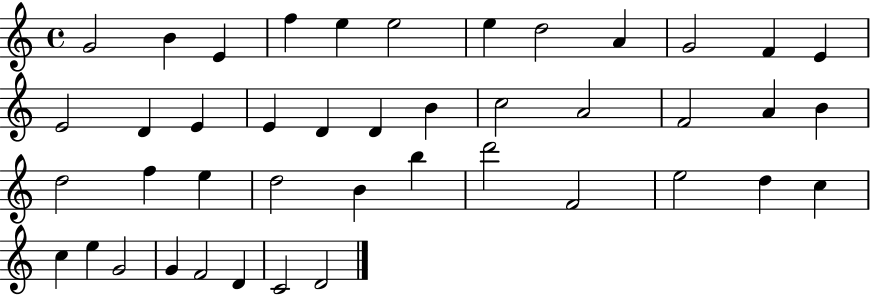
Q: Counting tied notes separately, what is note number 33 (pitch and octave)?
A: E5